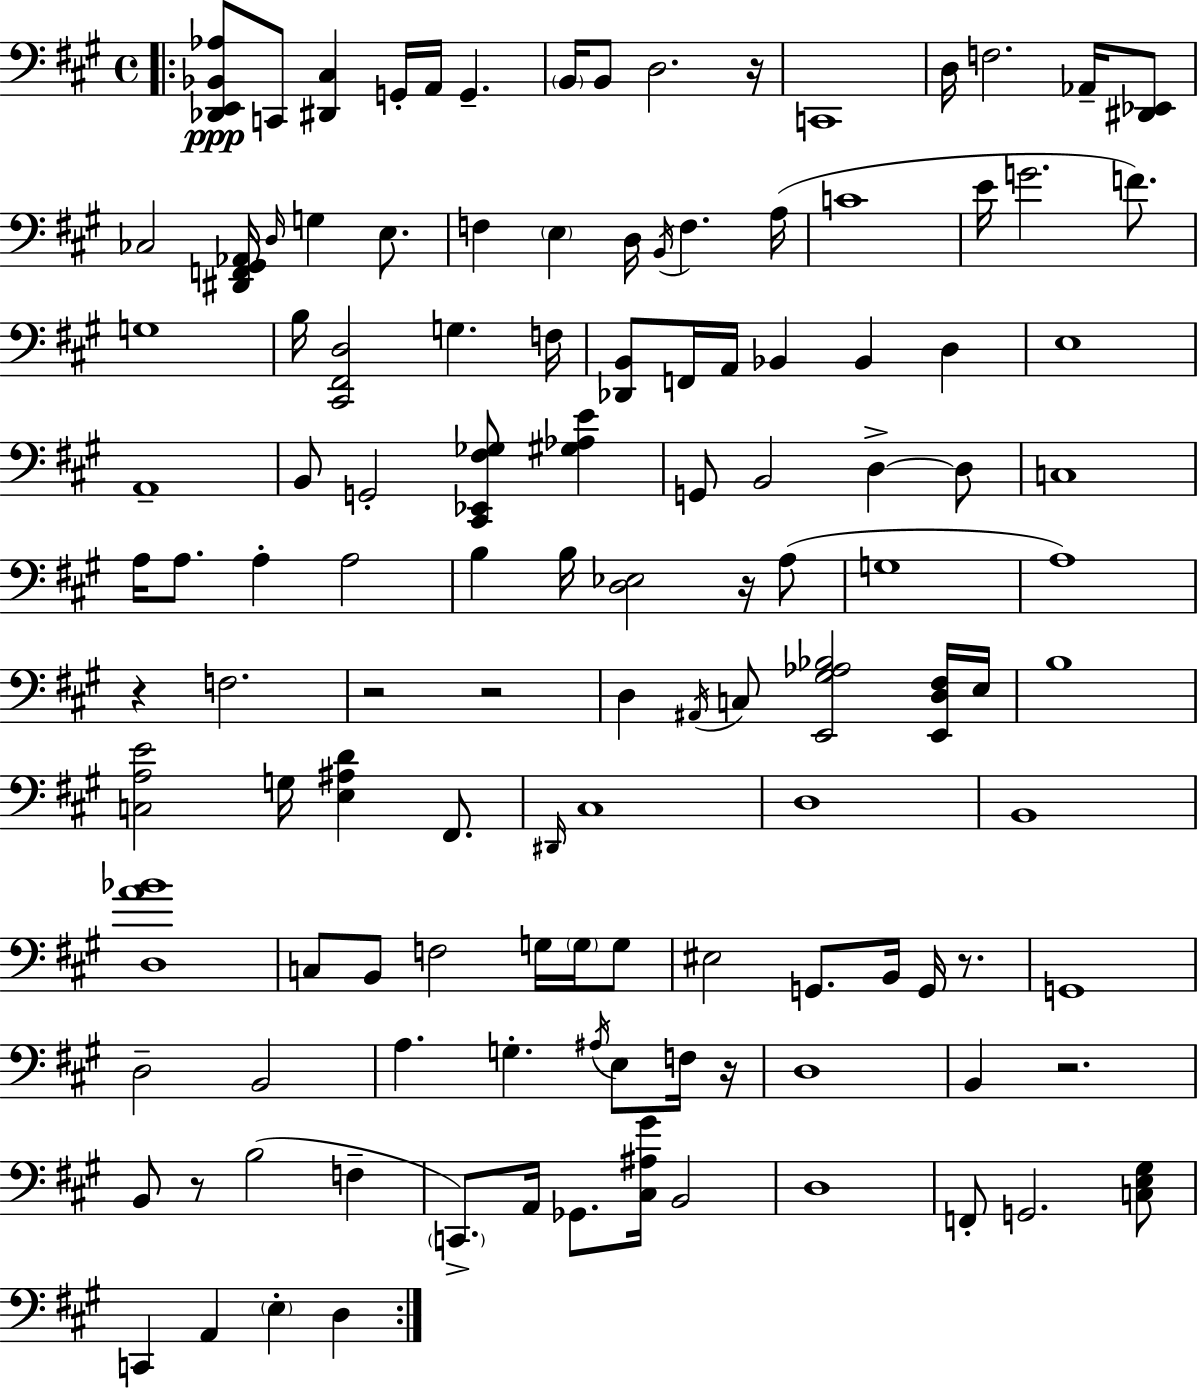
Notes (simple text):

[Db2,E2,Bb2,Ab3]/e C2/e [D#2,C#3]/q G2/s A2/s G2/q. B2/s B2/e D3/h. R/s C2/w D3/s F3/h. Ab2/s [D#2,Eb2]/e Cb3/h [D#2,F2,G#2,Ab2]/s {D3/s} G3/q E3/e. F3/q E3/q D3/s {B2/s} F3/q. A3/s C4/w E4/s G4/h. F4/e. G3/w B3/s [C#2,F#2,D3]/h G3/q. F3/s [Db2,B2]/e F2/s A2/s Bb2/q Bb2/q D3/q E3/w A2/w B2/e G2/h [C#2,Eb2,F#3,Gb3]/e [G#3,Ab3,E4]/q G2/e B2/h D3/q D3/e C3/w A3/s A3/e. A3/q A3/h B3/q B3/s [D3,Eb3]/h R/s A3/e G3/w A3/w R/q F3/h. R/h R/h D3/q {A#2/s} C3/e [E2,G#3,Ab3,Bb3]/h [E2,D3,F#3]/s E3/s B3/w [C3,A3,E4]/h G3/s [E3,A#3,D4]/q F#2/e. {D#2/s} C#3/w D3/w B2/w [D3,A4,Bb4]/w C3/e B2/e F3/h G3/s G3/s G3/e E#3/h G2/e. B2/s G2/s R/e. G2/w D3/h B2/h A3/q. G3/q. {A#3/s} E3/e F3/s R/s D3/w B2/q R/h. B2/e R/e B3/h F3/q C2/e. A2/s Gb2/e. [C#3,A#3,G#4]/s B2/h D3/w F2/e G2/h. [C3,E3,G#3]/e C2/q A2/q E3/q D3/q